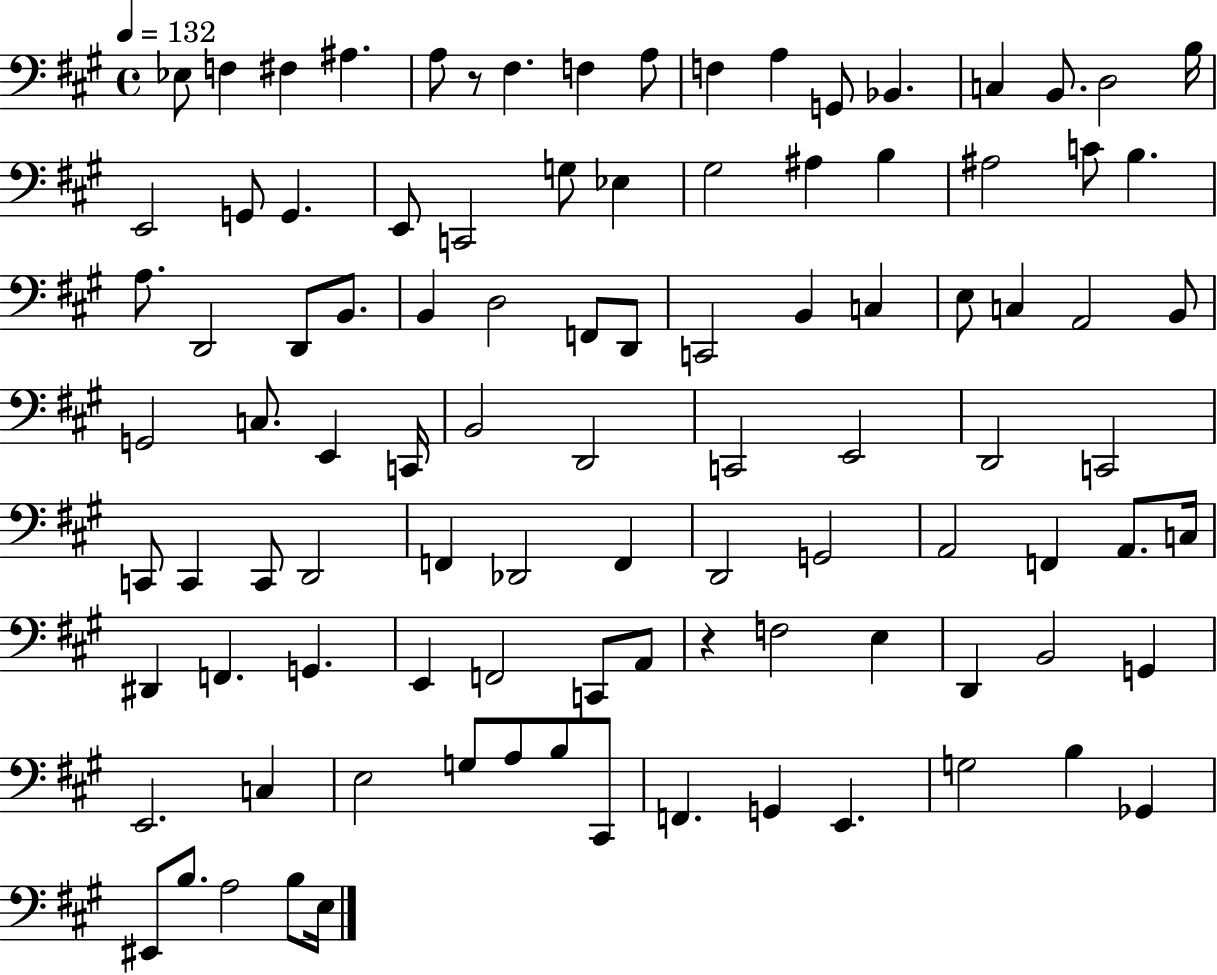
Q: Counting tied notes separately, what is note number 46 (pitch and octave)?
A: C3